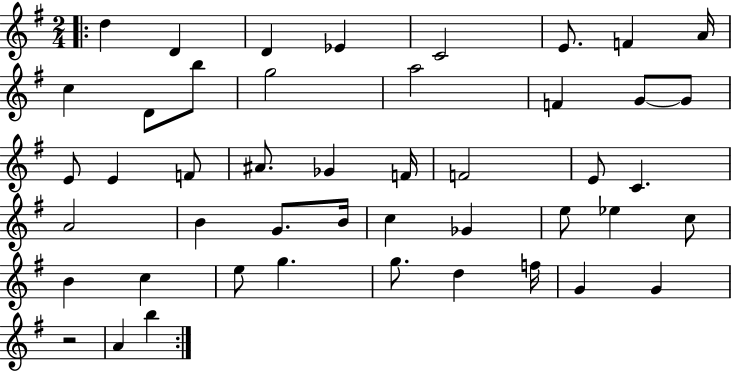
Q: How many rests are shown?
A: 1